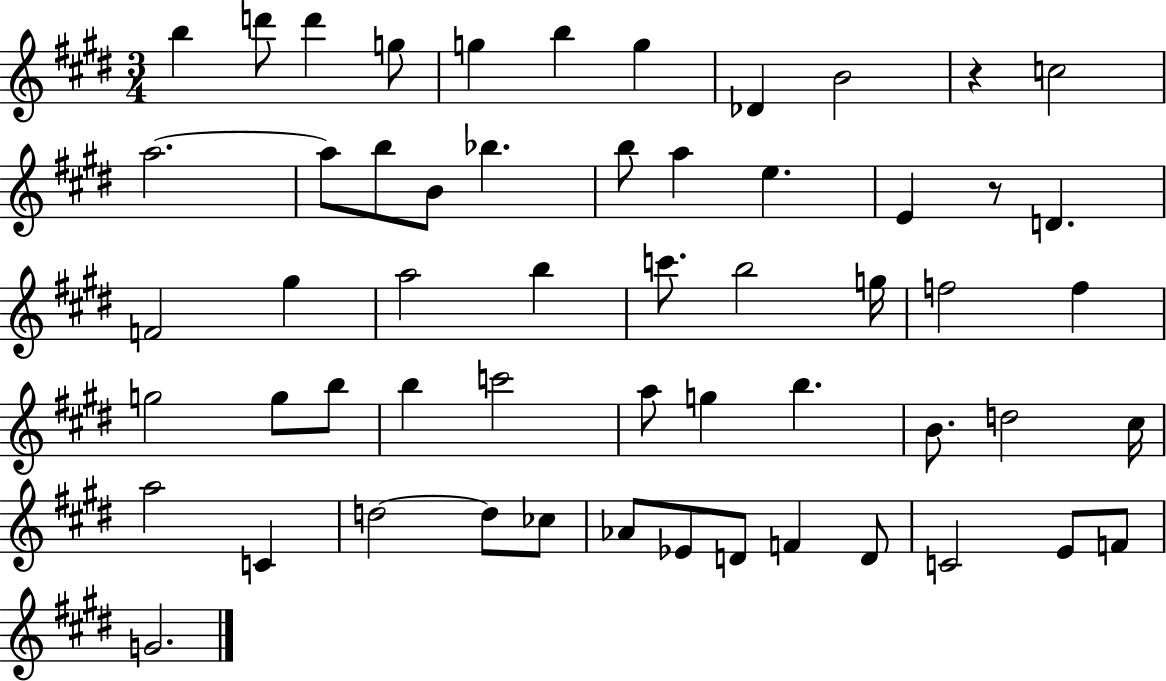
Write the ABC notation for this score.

X:1
T:
M:3/4
L:1/8
K:E
b2 =d' =d'2 =g | =g2 b2 =g2 | _D2 B4 | z2 =c4 |
a6- | a b B _b3 | b a2 e3 | E2 z =D3 |
=F4 g2 | a4 b2 | =c'3/2 b4 =g/2 | =f4 =f2 |
=g4 =g b | b2 =c'4 | a =g2 b3 | B3/2 =d4 c/2 |
a4 =C2 | =d4- =d _c | _A _E =D =F2 =D | =C4 E =F |
=G6 |]